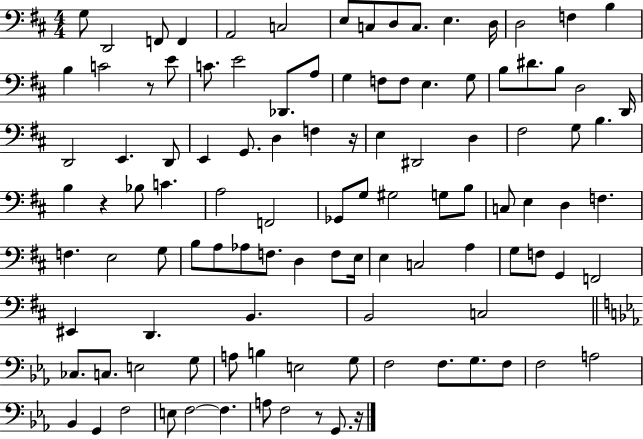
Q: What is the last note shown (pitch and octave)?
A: G2